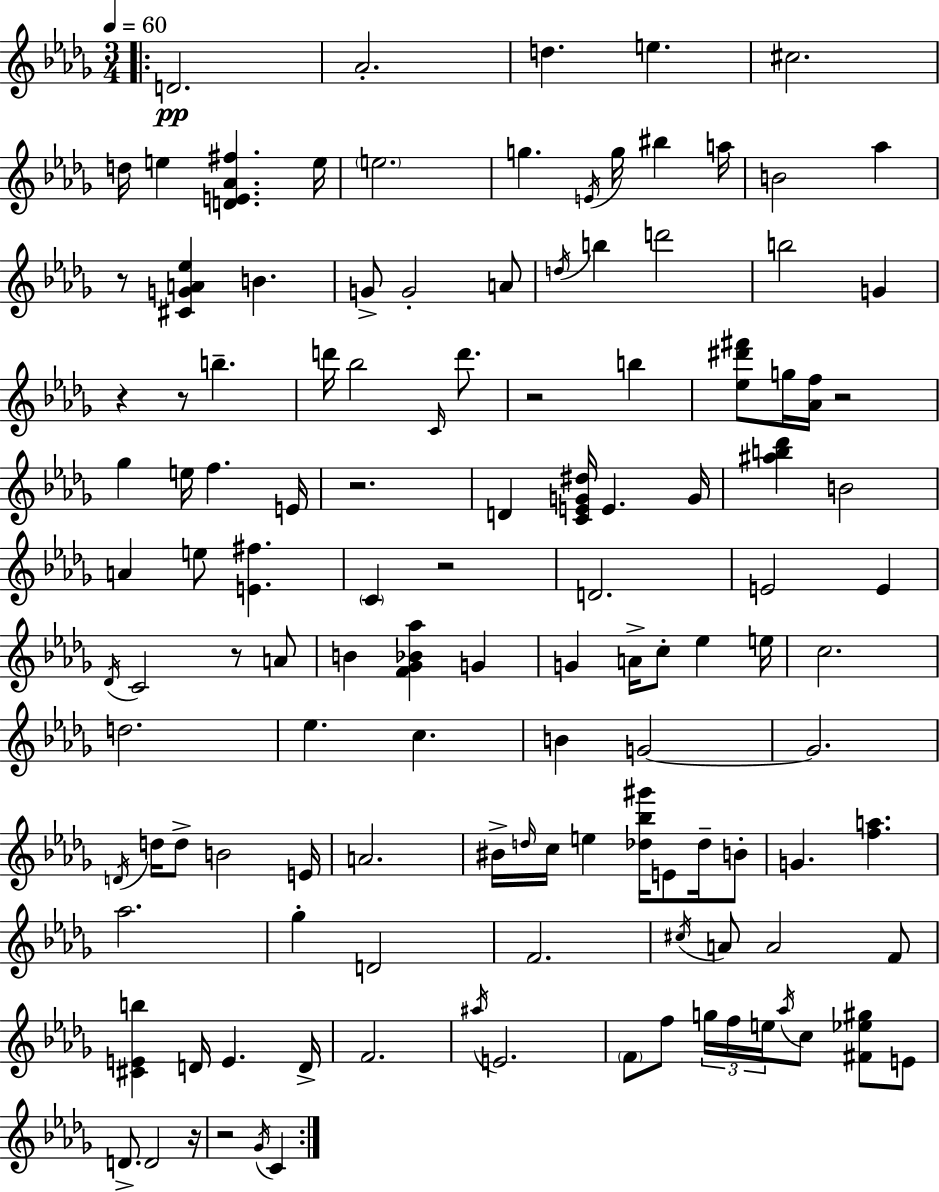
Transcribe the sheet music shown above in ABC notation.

X:1
T:
M:3/4
L:1/8
Q:1/4=60
K:Bbm
|: !pp!=D6 | .A6 | =d3 =e3 | ^c6 |
=d/2 =e2 [=D=EA^f]3 =e/2 | =e6 | =g3 {/=E/2} =g/2 ^b2 =a/2 | =B4 a2 |
z [^C=G=Ae]2 =B3 | !accent!=G .=G4 =A | {/=d/2} =b2 =d'4 | =b4 =G2 |
z2 z !tenuto!=b3 | =d'/2 b4 {C/2} =d'3/2 | z4 =b2 | [e^d'^f'] =g/2 [A=f]/2 z4 |
g2 =e/2 f3 =E/2 | z6 | =D2 [C=E=G^d]/2 =E3 =G/2 | [^a=bd']2 =B4 |
=A2 =e [=E^f]3 | C2 z4 | =D6 | =E4 =E2 |
{/D/2} C4 z =A | =B2 [FG_Ba]2 =G2 | =G2 !accent!=A/2 .c e2 =e/2 | c6 |
=d6 | e3 c3 | =B2 =G4- | =G6 |
{/=D/2} =d/2 !accent!=d =B4 =E/2 | =A6 | !accent!^B/2 {=d/2} c/2 =e2 [_d_b^g']/2 =E !tenuto!_d/2 .=B | =G3 [f=a]3 |
a6 | .g2 =D4 | F6 | {/^c/2} =A =A4 F |
[^C=E=b]2 =D/2 =E3 !accent!=D/2 | F6 | {/^a/2} =E6 | F f (3=g/2 f/2 =e/2 {/a/2} c [^F_e^g] =E |
!accent!=D3/2 =D4 z/2 | z4 {/G/2} C2 :|